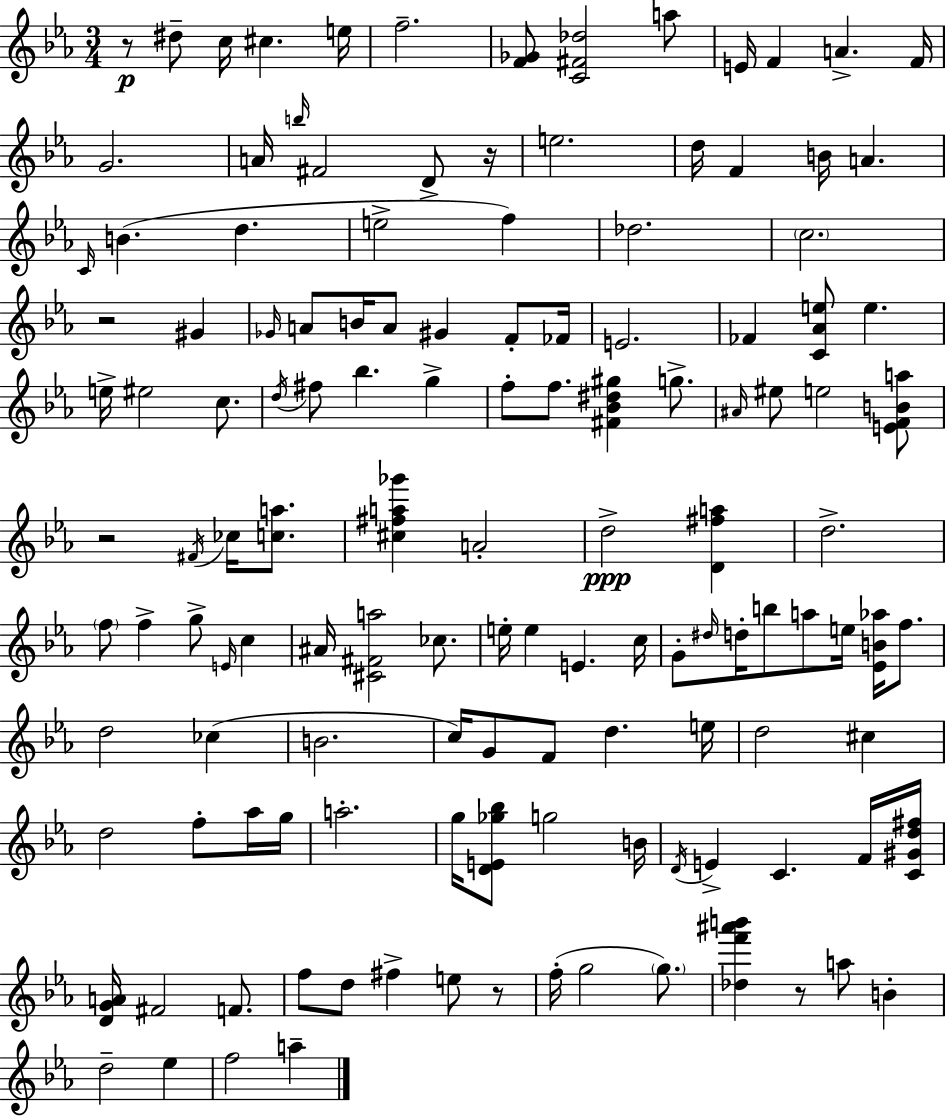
R/e D#5/e C5/s C#5/q. E5/s F5/h. [F4,Gb4]/e [C4,F#4,Db5]/h A5/e E4/s F4/q A4/q. F4/s G4/h. A4/s {B5/s} F#4/h D4/e R/s E5/h. D5/s F4/q B4/s A4/q. {C4/s} B4/q. D5/q. E5/h F5/q Db5/h. C5/h. R/h G#4/q {Gb4/s} A4/e B4/s A4/e G#4/q F4/e Fb4/s E4/h. Fb4/q [C4,Ab4,E5]/e E5/q. E5/s E#5/h C5/e. {D5/s} F#5/e Bb5/q. G5/q F5/e F5/e. [F#4,Bb4,D#5,G#5]/q G5/e. {A#4/s} E#5/e E5/h [E4,F4,B4,A5]/e R/h {F#4/s} Cb5/s [C5,A5]/e. [C#5,F#5,A5,Gb6]/q A4/h D5/h [D4,F#5,A5]/q D5/h. F5/e F5/q G5/e {E4/s} C5/q A#4/s [C#4,F#4,A5]/h Cb5/e. E5/s E5/q E4/q. C5/s G4/e {D#5/s} D5/s B5/e A5/e E5/s [Eb4,B4,Ab5]/s F5/e. D5/h Cb5/q B4/h. C5/s G4/e F4/e D5/q. E5/s D5/h C#5/q D5/h F5/e Ab5/s G5/s A5/h. G5/s [D4,E4,Gb5,Bb5]/e G5/h B4/s {D4/s} E4/q C4/q. F4/s [C4,G#4,D5,F#5]/s [D4,G4,A4]/s F#4/h F4/e. F5/e D5/e F#5/q E5/e R/e F5/s G5/h G5/e. [Db5,F6,A#6,B6]/q R/e A5/e B4/q D5/h Eb5/q F5/h A5/q